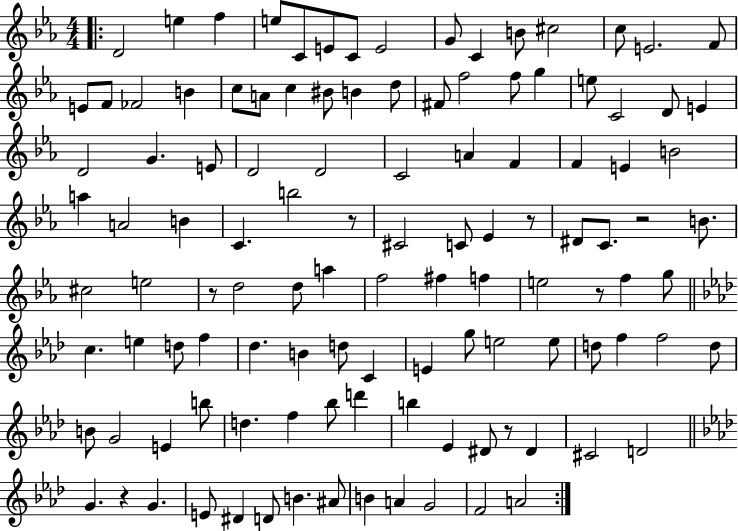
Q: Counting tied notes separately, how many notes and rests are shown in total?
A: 115